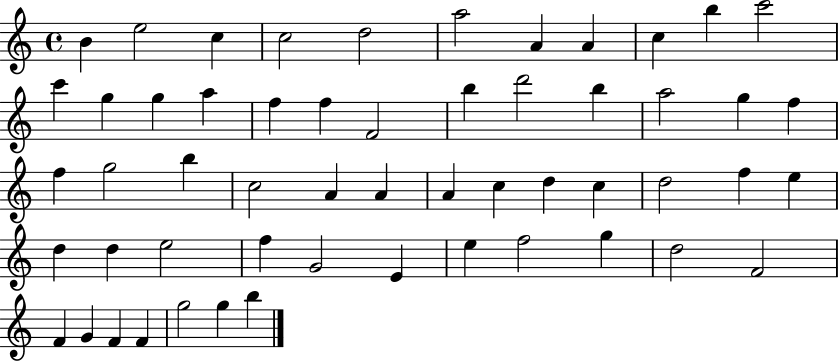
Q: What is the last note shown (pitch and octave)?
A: B5